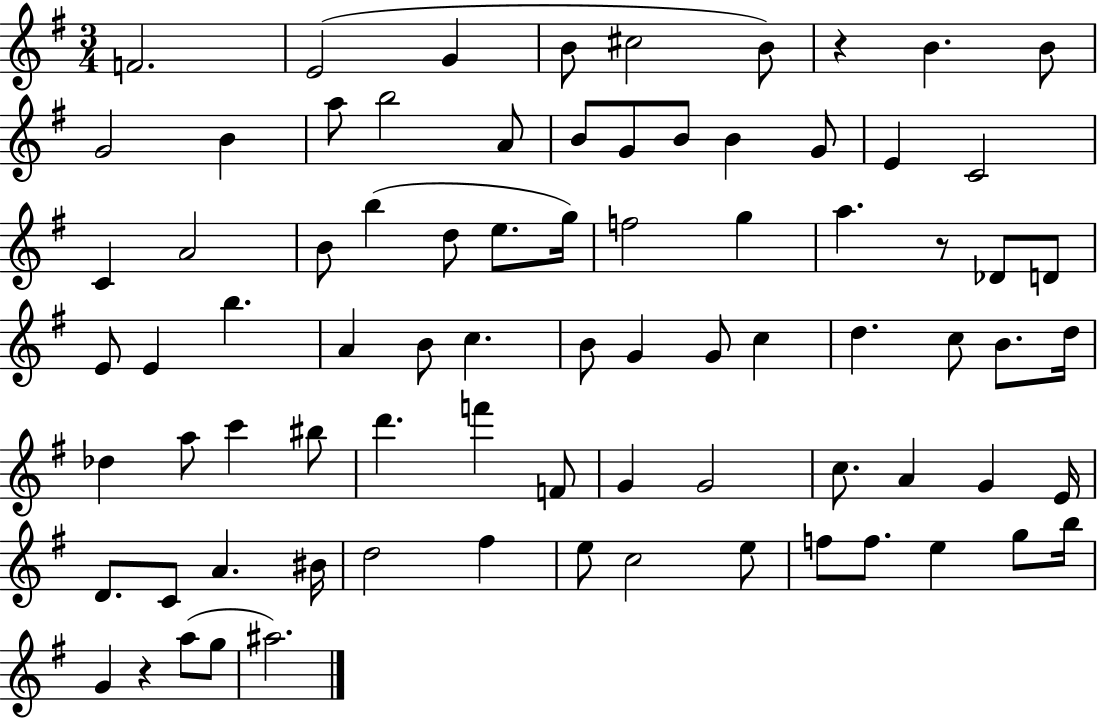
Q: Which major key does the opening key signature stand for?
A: G major